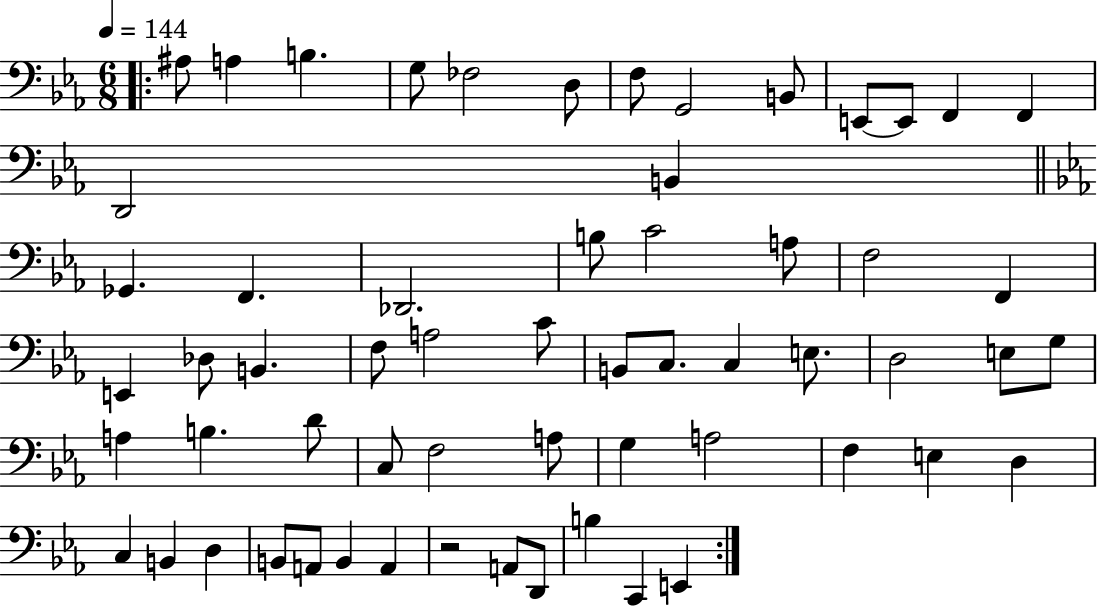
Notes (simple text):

A#3/e A3/q B3/q. G3/e Fb3/h D3/e F3/e G2/h B2/e E2/e E2/e F2/q F2/q D2/h B2/q Gb2/q. F2/q. Db2/h. B3/e C4/h A3/e F3/h F2/q E2/q Db3/e B2/q. F3/e A3/h C4/e B2/e C3/e. C3/q E3/e. D3/h E3/e G3/e A3/q B3/q. D4/e C3/e F3/h A3/e G3/q A3/h F3/q E3/q D3/q C3/q B2/q D3/q B2/e A2/e B2/q A2/q R/h A2/e D2/e B3/q C2/q E2/q